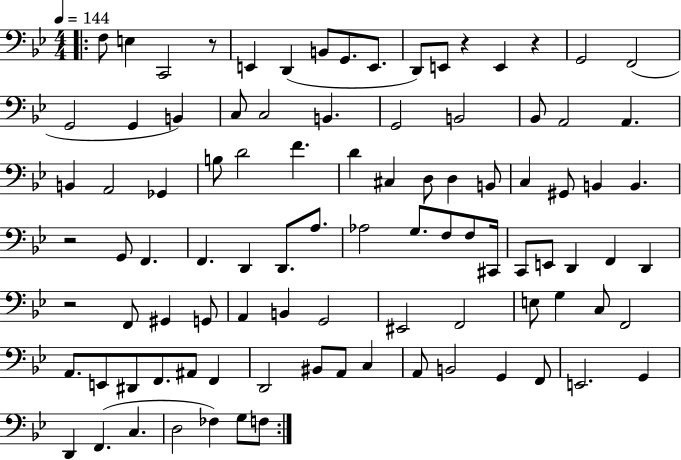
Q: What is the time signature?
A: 4/4